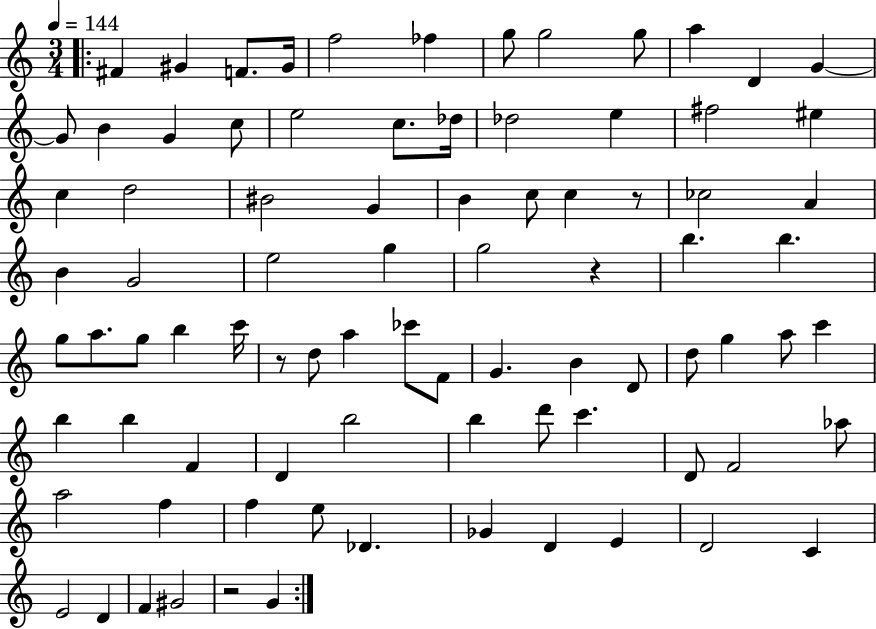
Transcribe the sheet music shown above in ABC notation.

X:1
T:
M:3/4
L:1/8
Q:1/4=144
K:C
|: ^F2 ^G2 =F3/2 ^G/2 | f4 _f2 | g g4 g | a2 D2 G2- |
G B2 G2 c | e4 c3/2 _d/2 | _d4 e2 | ^f4 ^e2 |
c2 d4 | ^B4 G2 | B2 c c2 z | _c4 A2 |
B2 G4 | e4 g2 | g4 z2 | b3 b3 |
g a3/2 g b2 c'/2 | z d a2 _c' F | G3 B2 D | d g2 a c'2 |
b2 b2 F2 | D2 b4 | b2 d' c'3 | D F4 _a |
a4 f2 | f2 e _D3 | _G2 D2 E2 | D4 C2 |
E4 D2 | F2 ^G4 | z4 G2 :|